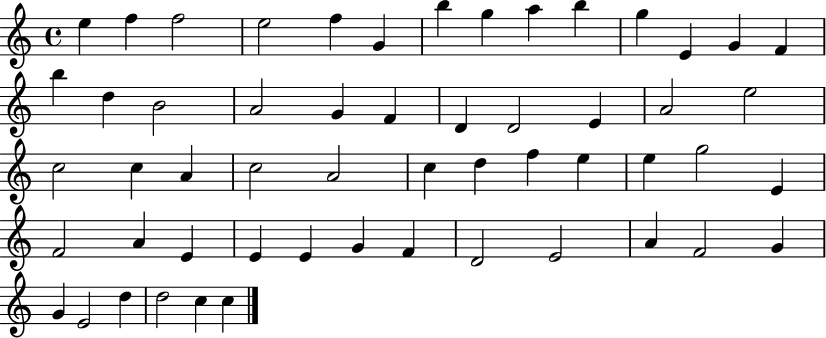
X:1
T:
M:C
L:1/8
K:C
e2 f2 f4 | e4 f2 G2 | b2 g2 a2 b2 | g2 E2 G2 F2 |
b2 d2 B4 | A4 G2 F2 | D2 D4 E2 | A4 e4 |
c4 c2 A2 | c4 A4 | c2 d2 f2 e2 | e2 g4 E2 |
F4 A2 E2 | E2 E2 G2 F2 | D4 E4 | A2 F4 G2 |
G2 E4 d2 | d4 c2 c2 |]